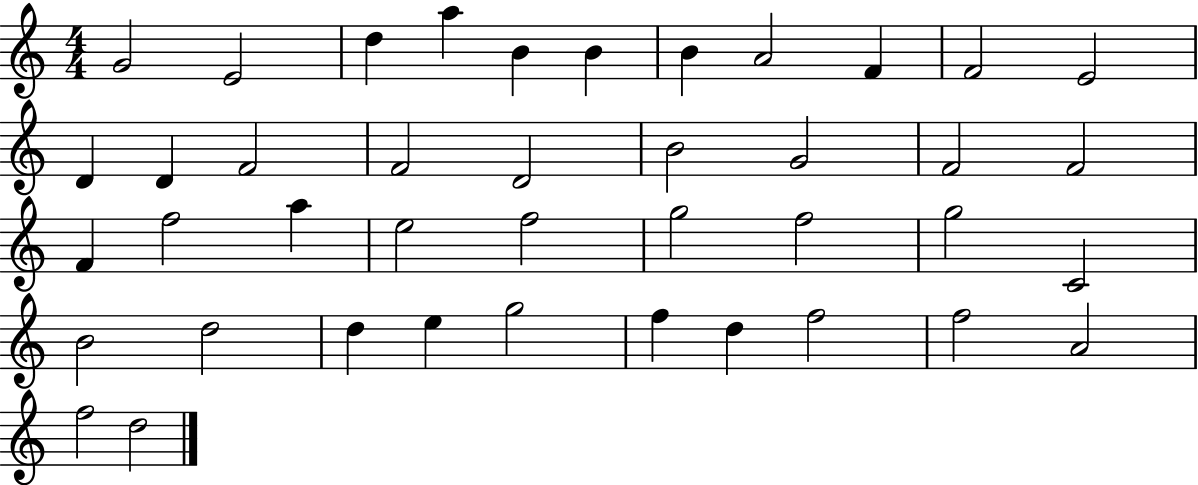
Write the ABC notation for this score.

X:1
T:
M:4/4
L:1/8
K:C
G4 E4 | d2 a2 B2 B2 | B2 A4 F2 | F4 E4 |
D2 D2 F4 | F4 D4 | B4 G4 | F4 F4 |
F2 f4 a2 | e4 f4 | g4 f4 | g4 C4 |
B4 d4 | d2 e2 g4 | f2 d2 f4 | f4 A4 |
f4 d4 |]